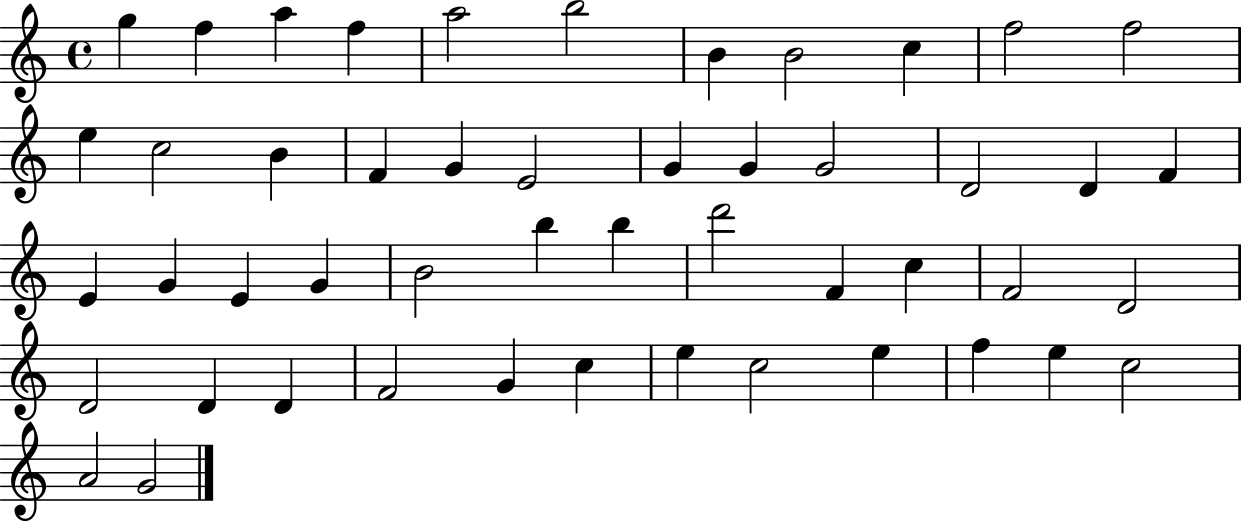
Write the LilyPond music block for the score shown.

{
  \clef treble
  \time 4/4
  \defaultTimeSignature
  \key c \major
  g''4 f''4 a''4 f''4 | a''2 b''2 | b'4 b'2 c''4 | f''2 f''2 | \break e''4 c''2 b'4 | f'4 g'4 e'2 | g'4 g'4 g'2 | d'2 d'4 f'4 | \break e'4 g'4 e'4 g'4 | b'2 b''4 b''4 | d'''2 f'4 c''4 | f'2 d'2 | \break d'2 d'4 d'4 | f'2 g'4 c''4 | e''4 c''2 e''4 | f''4 e''4 c''2 | \break a'2 g'2 | \bar "|."
}